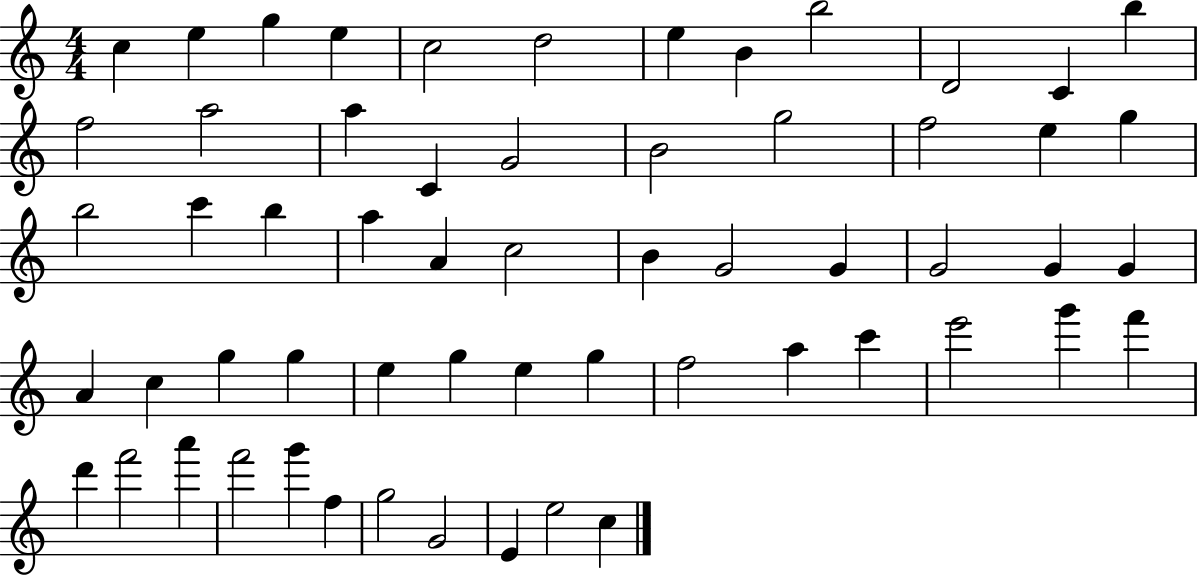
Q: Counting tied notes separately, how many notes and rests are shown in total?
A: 59